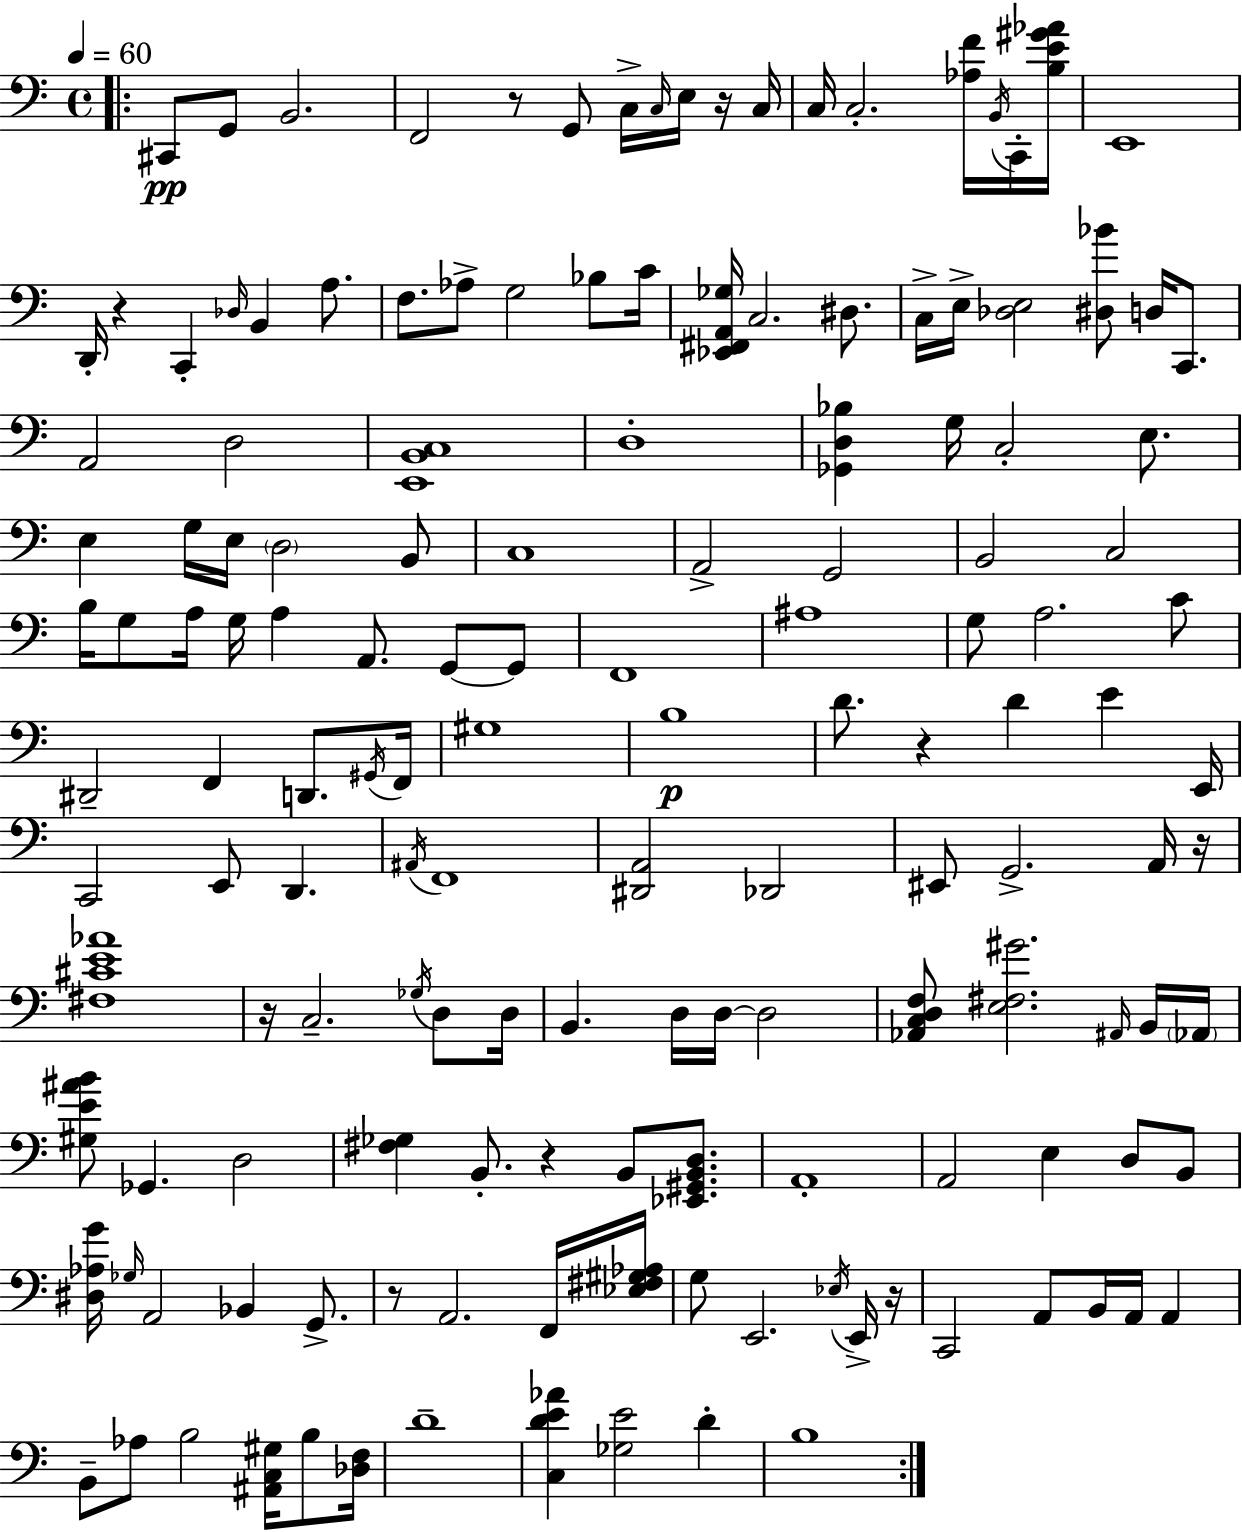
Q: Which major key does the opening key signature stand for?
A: C major